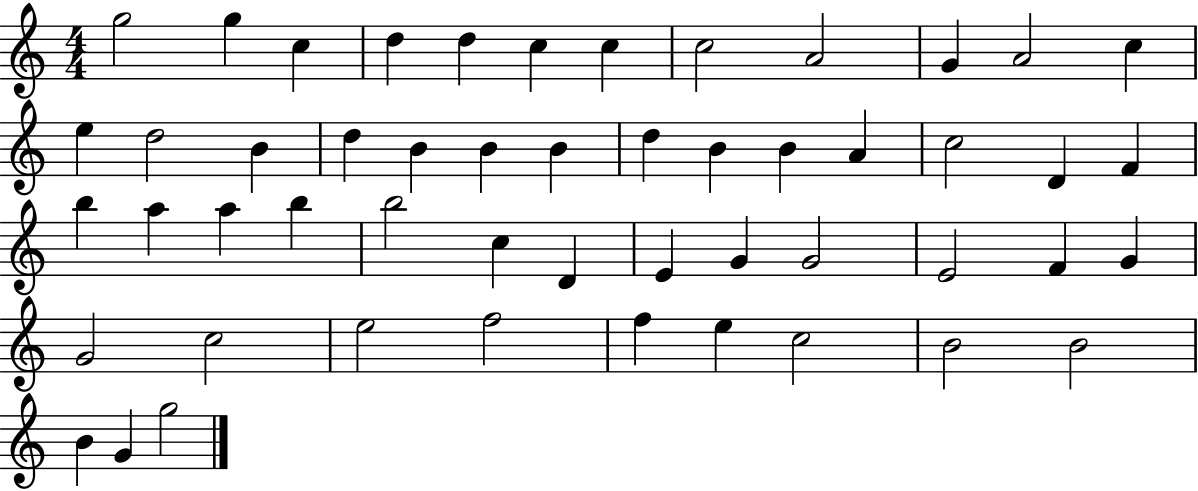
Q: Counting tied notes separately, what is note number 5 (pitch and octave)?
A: D5